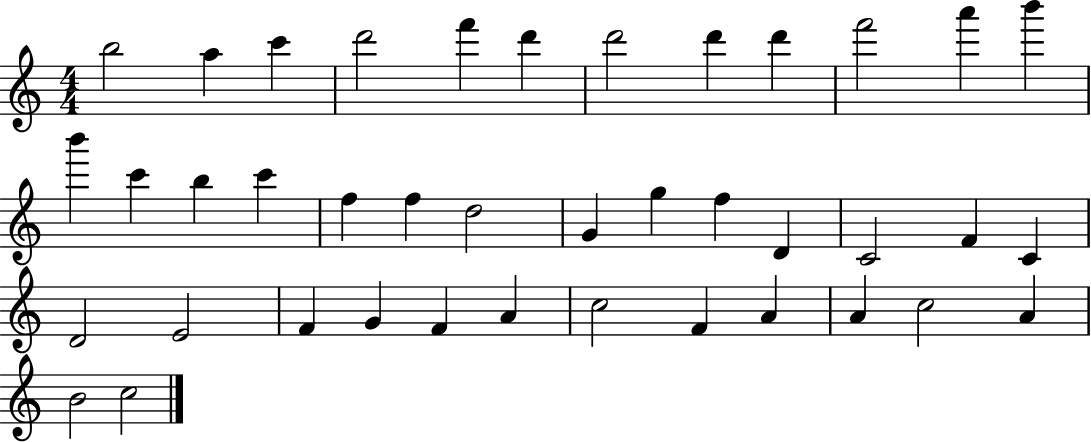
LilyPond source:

{
  \clef treble
  \numericTimeSignature
  \time 4/4
  \key c \major
  b''2 a''4 c'''4 | d'''2 f'''4 d'''4 | d'''2 d'''4 d'''4 | f'''2 a'''4 b'''4 | \break b'''4 c'''4 b''4 c'''4 | f''4 f''4 d''2 | g'4 g''4 f''4 d'4 | c'2 f'4 c'4 | \break d'2 e'2 | f'4 g'4 f'4 a'4 | c''2 f'4 a'4 | a'4 c''2 a'4 | \break b'2 c''2 | \bar "|."
}